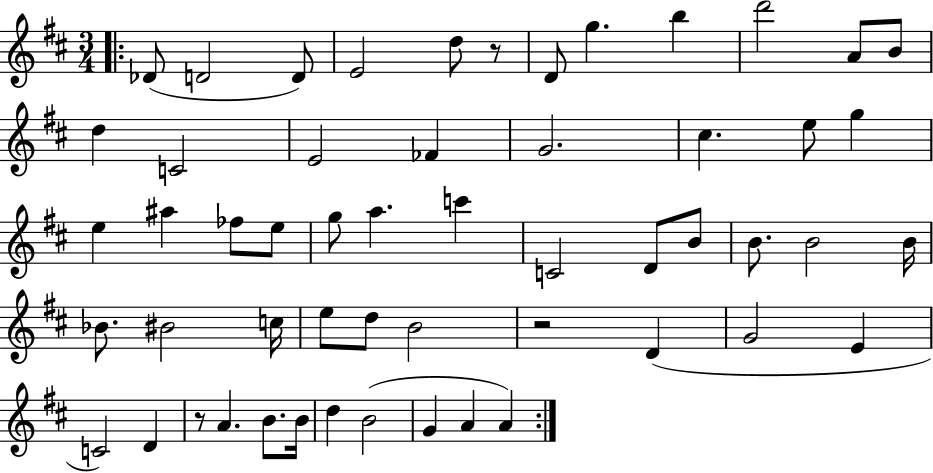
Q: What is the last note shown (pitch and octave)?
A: A4